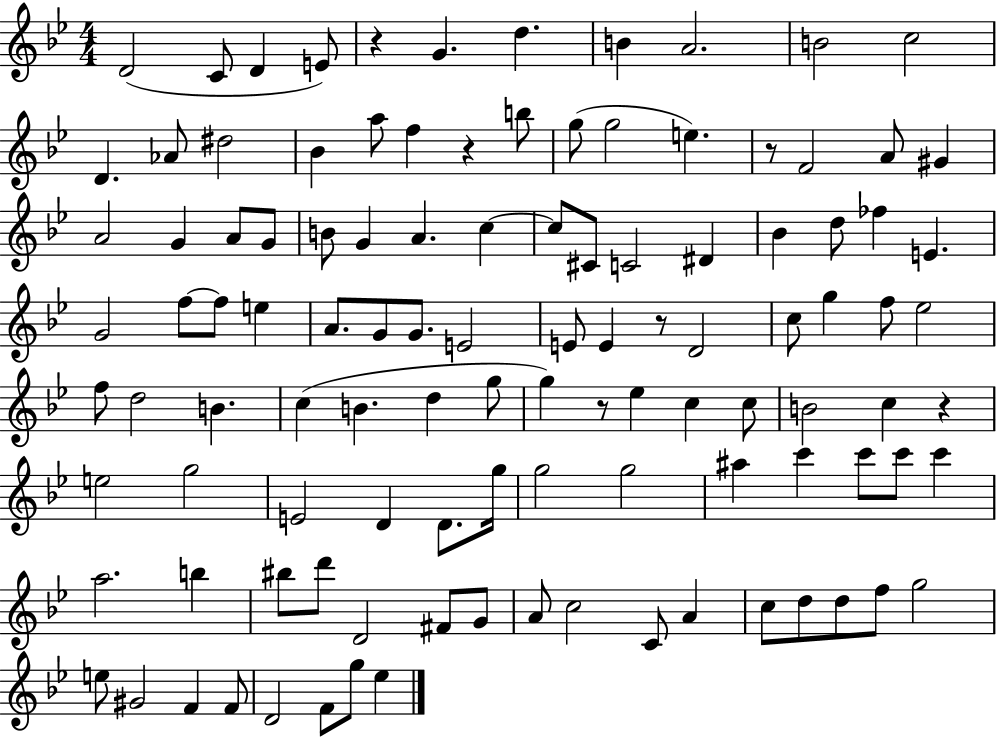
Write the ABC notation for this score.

X:1
T:
M:4/4
L:1/8
K:Bb
(D4 C D2 =E) | z2 G3 d3 | =B2 A6 | =B4 c4 |
D3 _A ^d4 | B2 a f2 z2 =b | (g g4 =e3) | z F4 A ^G2 |
A4 G2 A G | =B G2 A3 c2- | c ^C =C4 ^D2 | B2 d _f2 =E3 |
G4 f- f =e2 | A3/2 G G3/2 =E4 | =E =E2 z D4 | c g2 f e4 |
f d4 =B3 | (c2 =B3 d2 g | g2) z e2 c2 c | =B4 c2 z2 |
=e4 g4 | =E4 D2 D3/2 g/2 | g4 g4 | ^a2 c'2 c' c' c'2 |
a6 =b2 | ^b d' D4 ^F G | A c4 C A2 | c d d f g4 |
=e ^G4 F2 F | D4 F g e2 |]